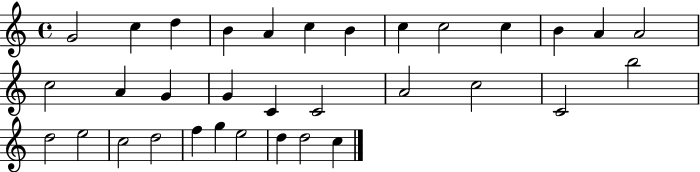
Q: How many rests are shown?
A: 0